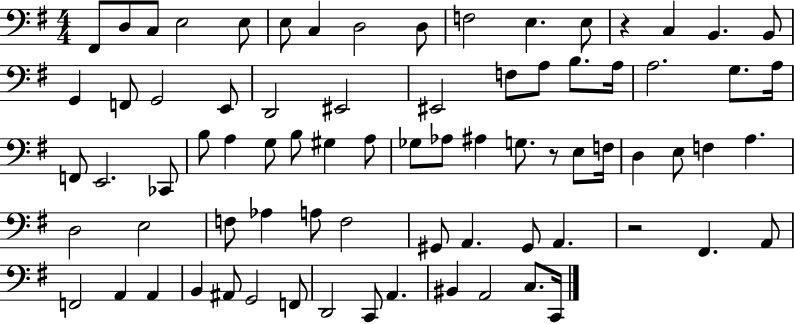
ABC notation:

X:1
T:
M:4/4
L:1/8
K:G clef=bass
F,, D, C, E,4 E, | E, C,2 D,4 D, | =F,4 E,3 E, | z2 C,2 B,,3 B,, |
G,,2 =F,, G,,4 E,, | D,,4 ^E,,4 | ^E,,4 =F, A, B,3/2 A,/2 | A,6 G,3/2 A,/2 |
=F,, E,,6 _C,, | B, A,2 G, B, ^G,2 A, | _G, _A, ^A,2 =G,3/2 z E, =F,/2 | D,2 E, =F,2 A,3 |
D,4 E,4 | =F, _A,2 =A, =F,4 | ^G,, A,,3 ^G,, A,,3 | z4 F,,3 A,, |
=F,,4 A,,2 A,,2 | B,,2 ^A,, G,,4 =F,, | D,,4 C,, A,,3 | ^B,,2 A,,4 C,3/2 C,,/2 |]